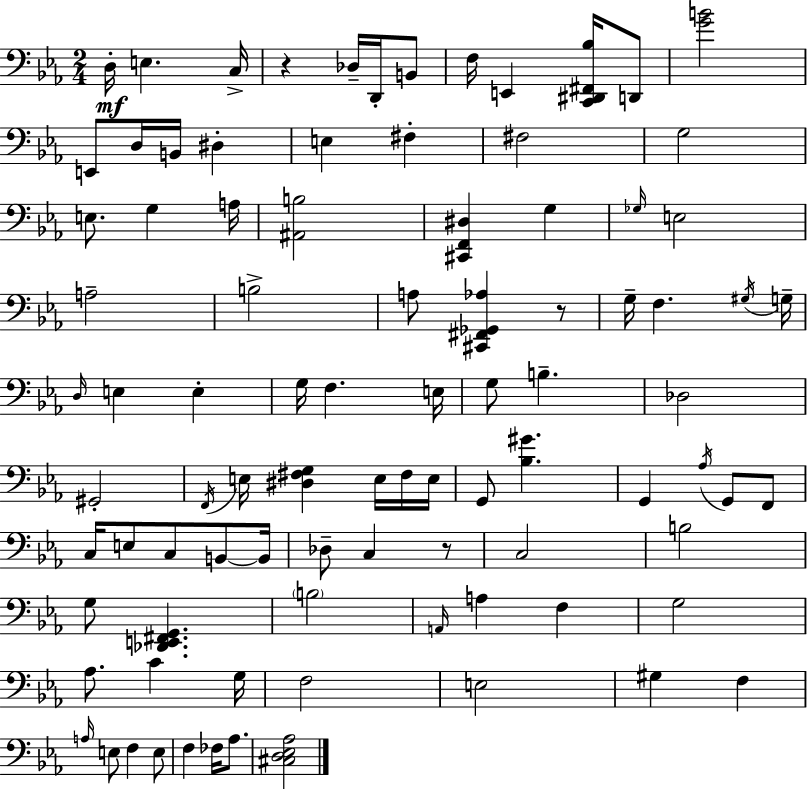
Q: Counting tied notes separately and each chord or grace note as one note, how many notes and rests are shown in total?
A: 91